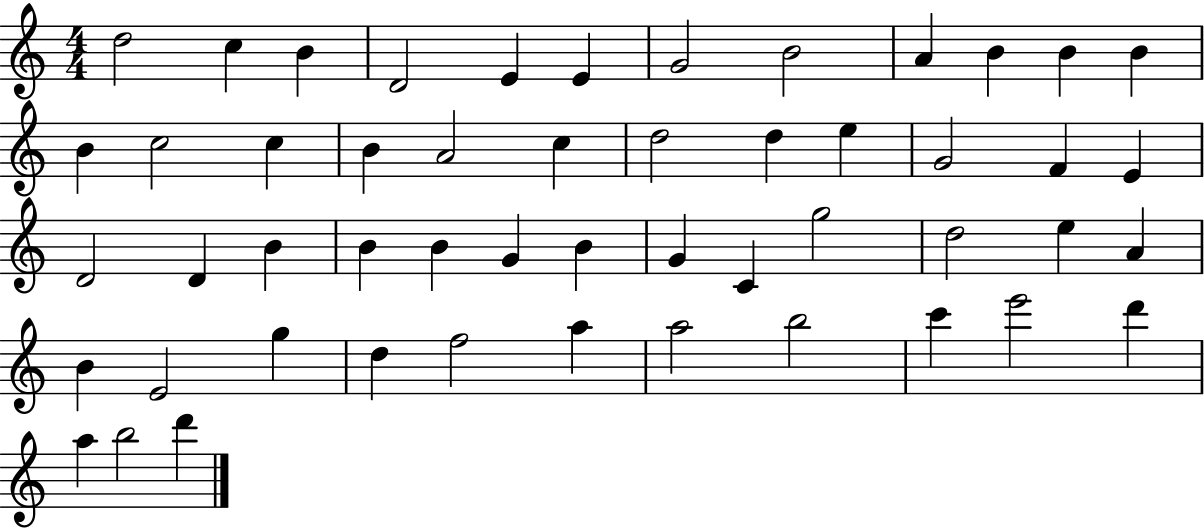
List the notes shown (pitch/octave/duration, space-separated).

D5/h C5/q B4/q D4/h E4/q E4/q G4/h B4/h A4/q B4/q B4/q B4/q B4/q C5/h C5/q B4/q A4/h C5/q D5/h D5/q E5/q G4/h F4/q E4/q D4/h D4/q B4/q B4/q B4/q G4/q B4/q G4/q C4/q G5/h D5/h E5/q A4/q B4/q E4/h G5/q D5/q F5/h A5/q A5/h B5/h C6/q E6/h D6/q A5/q B5/h D6/q